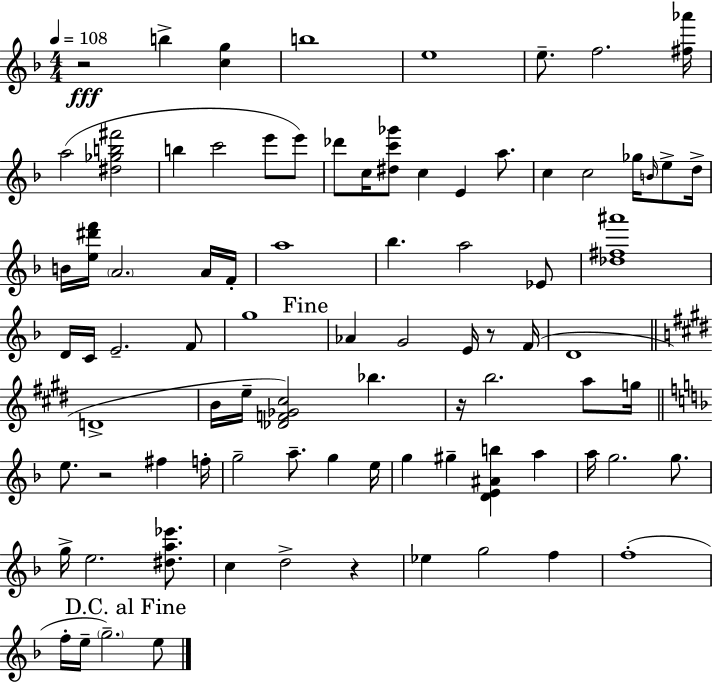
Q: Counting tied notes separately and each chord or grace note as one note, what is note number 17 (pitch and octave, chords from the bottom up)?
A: C5